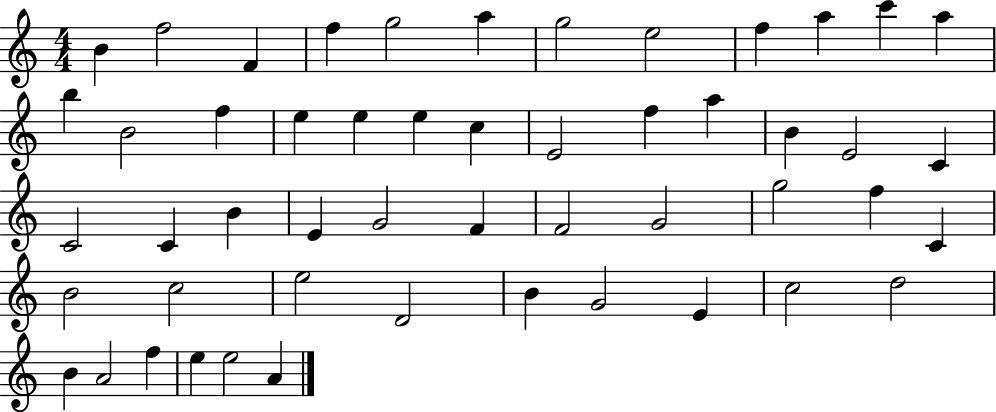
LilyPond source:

{
  \clef treble
  \numericTimeSignature
  \time 4/4
  \key c \major
  b'4 f''2 f'4 | f''4 g''2 a''4 | g''2 e''2 | f''4 a''4 c'''4 a''4 | \break b''4 b'2 f''4 | e''4 e''4 e''4 c''4 | e'2 f''4 a''4 | b'4 e'2 c'4 | \break c'2 c'4 b'4 | e'4 g'2 f'4 | f'2 g'2 | g''2 f''4 c'4 | \break b'2 c''2 | e''2 d'2 | b'4 g'2 e'4 | c''2 d''2 | \break b'4 a'2 f''4 | e''4 e''2 a'4 | \bar "|."
}